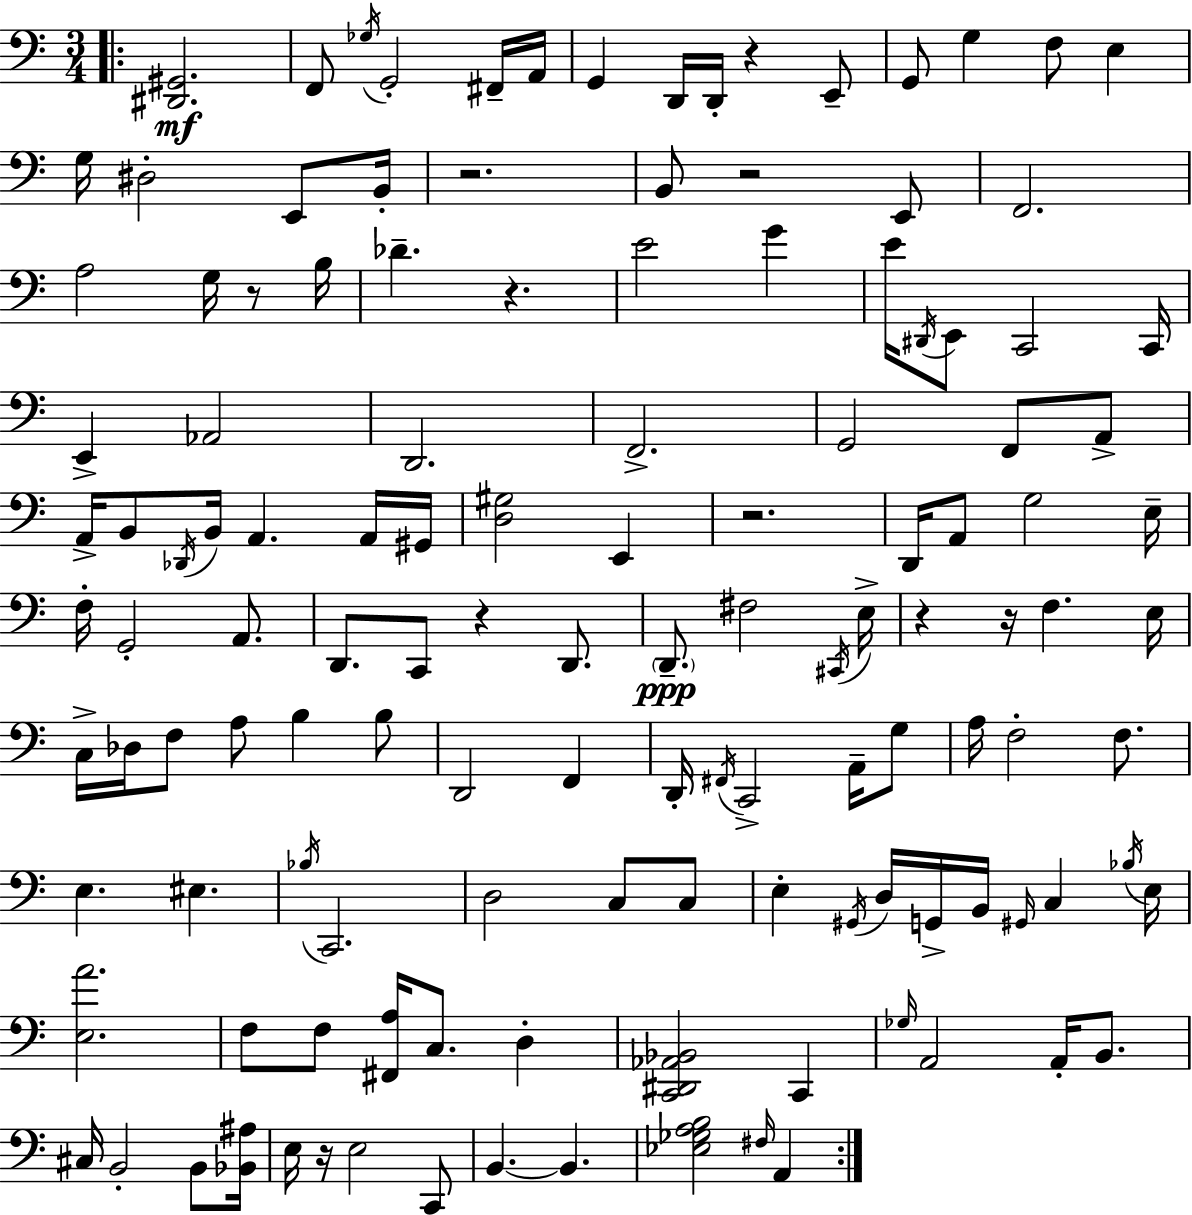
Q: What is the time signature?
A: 3/4